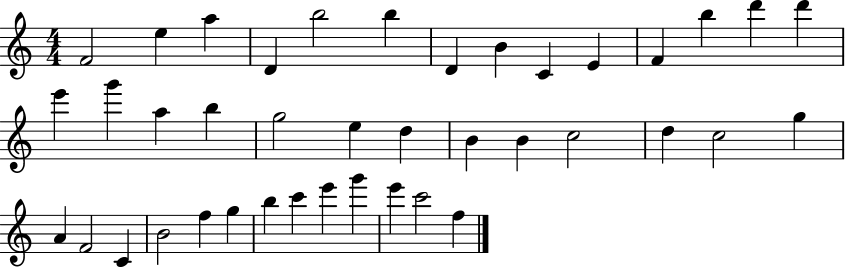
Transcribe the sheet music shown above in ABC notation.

X:1
T:
M:4/4
L:1/8
K:C
F4 e2 a2 | D2 b4 b2 | D2 B2 C2 E2 | F2 b2 d'2 d'2 |
e'2 g'2 a2 b2 | g4 e2 d2 | B2 B2 c4 | d2 c4 g2 |
A2 F4 C2 | B4 f2 g2 | b2 c'2 e'2 g'2 | e'2 c'4 f2 |]